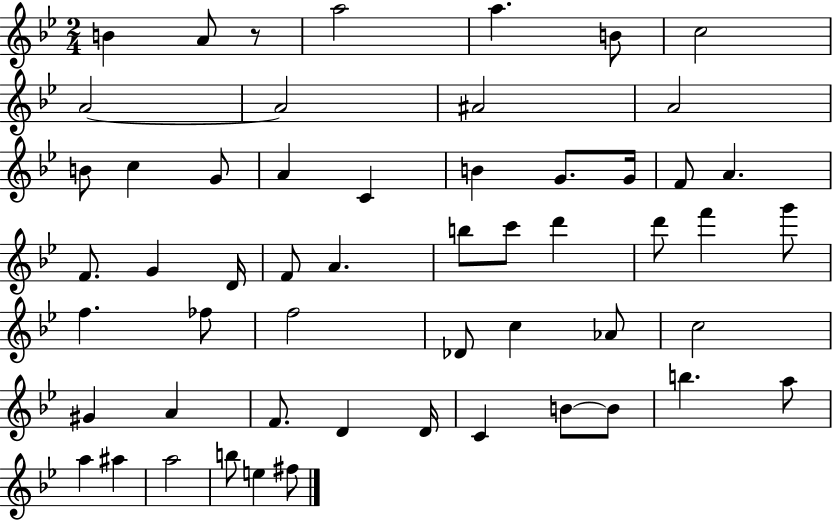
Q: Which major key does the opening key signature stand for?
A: Bb major